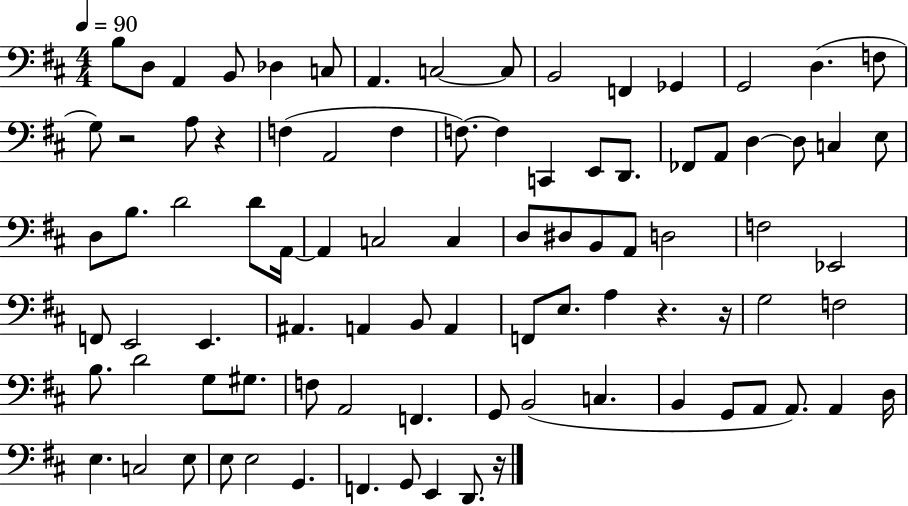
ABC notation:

X:1
T:
M:4/4
L:1/8
Q:1/4=90
K:D clef=bass
B, D, A,,2 B,, _D,2 =C, | A,,3 =C,4- =C, | B,,4 =F,,2 _G,,2 | G,,4 (D,3 =F, |
G,) z4 A, z2 | (=F,2 A,,4 =F,2 | =F,3/2-) =F,2 =C,,2 E,, D,,3/2 | _F,, A,, D,2- D, =C,2 E, |
D, B,3/2 D4 D A,,/2- | A,,2 =C,4 =C,2 | D, ^D, B,, A,, =D,4 | =F,4 _E,,4 |
=F,, E,,4 E,,3 | ^A,,3 =A,,2 B,, =A,,2 | =F,, E,3/2 A,2 z3 z/2 | G,4 =F,4 |
B,3/2 D4 G, ^G,3/2 | =F, A,,4 =F,,3 | G,, (B,,4 =C,3 | B,,2 G,, A,, A,,3/2) A,,2 D,/2 |
E,3 =C,4 E, | E, E,4 G,,3 | =F,,3 G,, E,,2 D,,3/2 z/2 |]